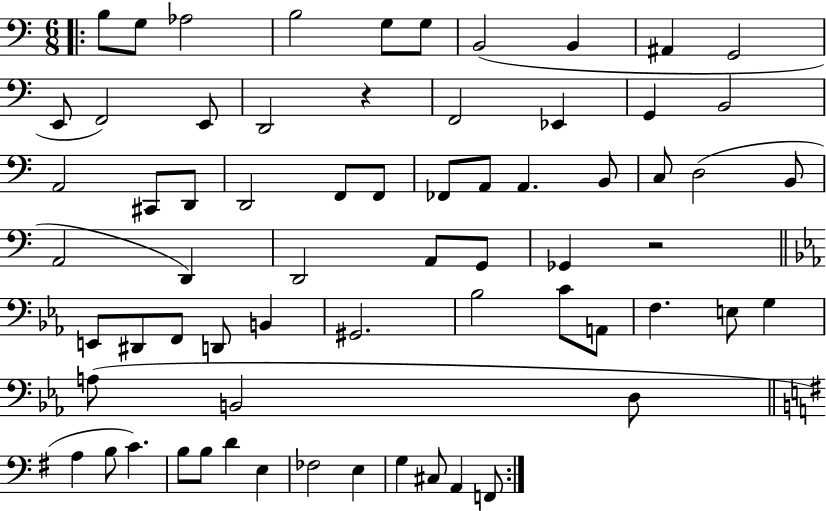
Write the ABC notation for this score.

X:1
T:
M:6/8
L:1/8
K:C clef=bass
|: B, G, _A,4 | B,4 G, G, | (B,,4 B,,2 | ^A,,2 G,,4 |
E,, F,,4) E,, | D,,4 z2 | F,,4 _E,,2 | G,,2 B,,4 |
A,,4 ^C,, D,, | D,,4 F,, F,, | _F,, A,, A,,3 B,, | C, (D,4 B,, |
A,,4 D,,2) | D,,4 A,, G,, | _G,,2 z4 ||
K:Cm clef=bass
=E,, ^D,, F,, =D,, =B,,2 | ^G,,6 | B,4 C =A,, | F,3 =E, G,2 |
(=A, =B,,4 D, ||
K:Em clef=bass
A,2 B, C3) | B, B, D2 E,2 | _F,4 E,2 | G,2 ^C, A,,2 =F,, :|